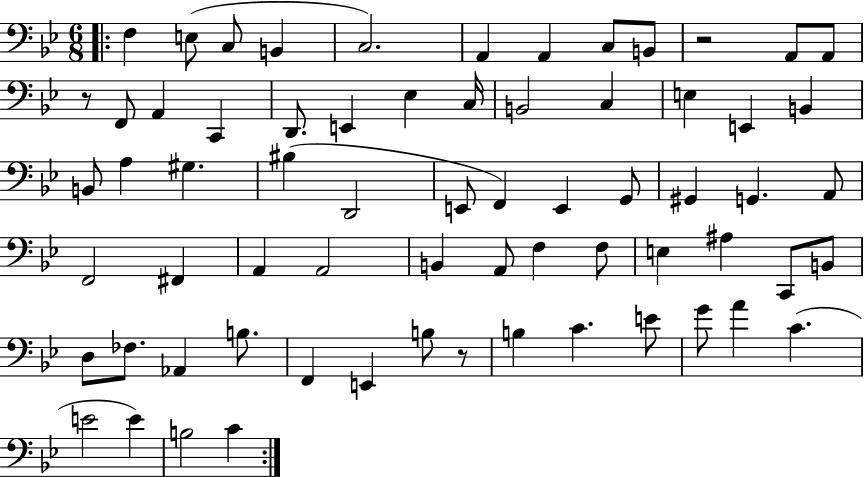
X:1
T:
M:6/8
L:1/8
K:Bb clef=bass
|: F,2 (=E, C, =B,,2 | C,6) | A,,2 A,,2 C, =B,, | z4 A,, A,, |
z F,, A,,2 C,,2 | D,,3/2 =E,,2 _E,2 C,/2 | =B,,4 C,2 | =E,2 =E,,2 =B,,2 |
=B,, A,2 ^G,3 | (^B,2 D,,4 | =E,, F,,2) =E,,2 G,, | ^G,,2 =G,,3 A,, |
F,,4 ^F,,2 | A,,2 A,,4 | =B,,2 A,, F,2 F, | =E,2 ^A,2 C,, =B,, |
D, _F,3/2 _A,,2 =B,3/2 | F,,2 =E,,2 =B, z | =B,2 C3 =E | G A2 (C3 |
=E4 =E2) | =B,4 C2 :|